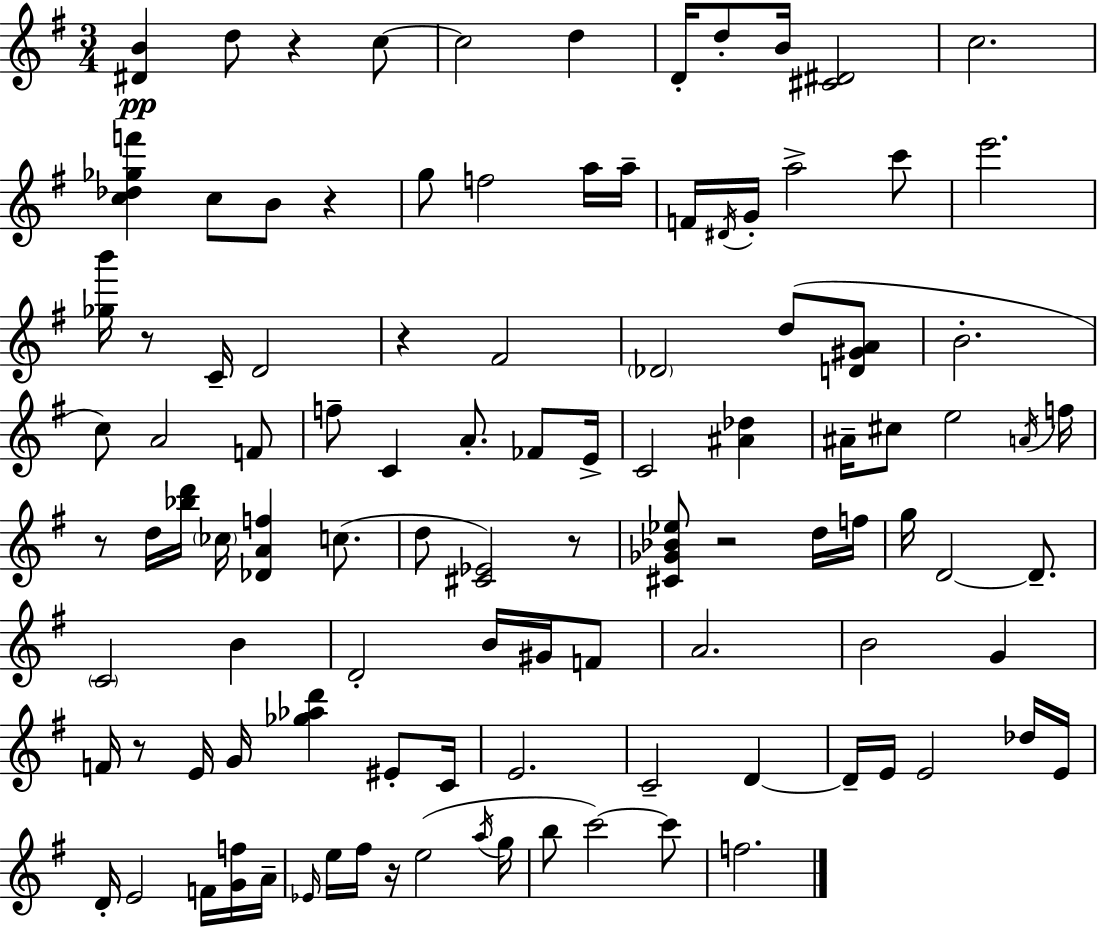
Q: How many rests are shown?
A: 9